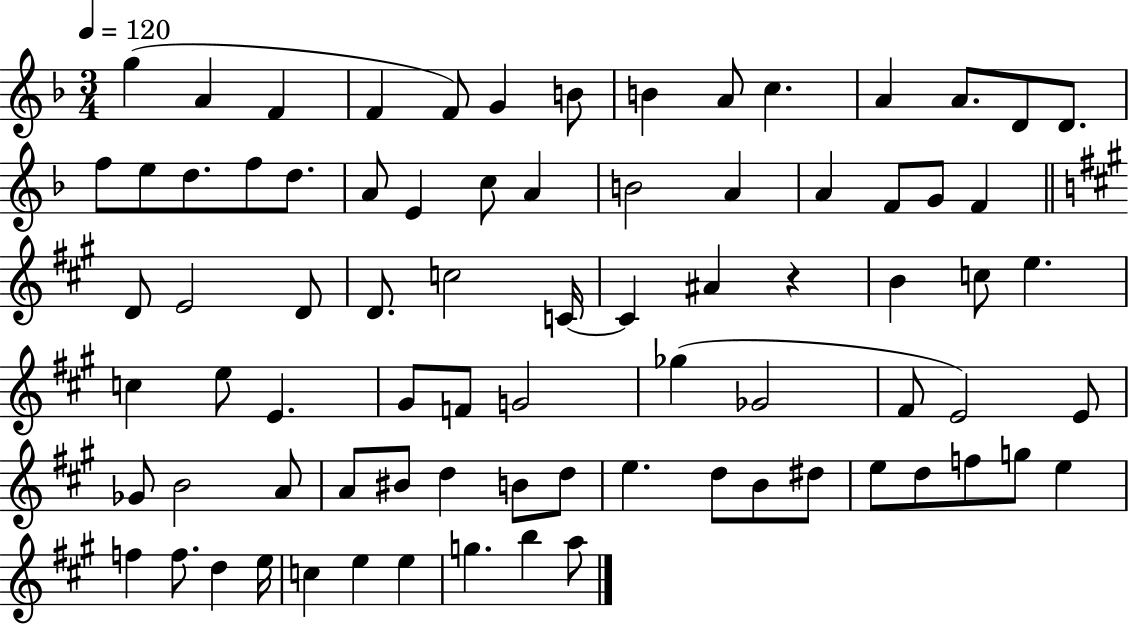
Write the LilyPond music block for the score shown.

{
  \clef treble
  \numericTimeSignature
  \time 3/4
  \key f \major
  \tempo 4 = 120
  g''4( a'4 f'4 | f'4 f'8) g'4 b'8 | b'4 a'8 c''4. | a'4 a'8. d'8 d'8. | \break f''8 e''8 d''8. f''8 d''8. | a'8 e'4 c''8 a'4 | b'2 a'4 | a'4 f'8 g'8 f'4 | \break \bar "||" \break \key a \major d'8 e'2 d'8 | d'8. c''2 c'16~ | c'4 ais'4 r4 | b'4 c''8 e''4. | \break c''4 e''8 e'4. | gis'8 f'8 g'2 | ges''4( ges'2 | fis'8 e'2) e'8 | \break ges'8 b'2 a'8 | a'8 bis'8 d''4 b'8 d''8 | e''4. d''8 b'8 dis''8 | e''8 d''8 f''8 g''8 e''4 | \break f''4 f''8. d''4 e''16 | c''4 e''4 e''4 | g''4. b''4 a''8 | \bar "|."
}